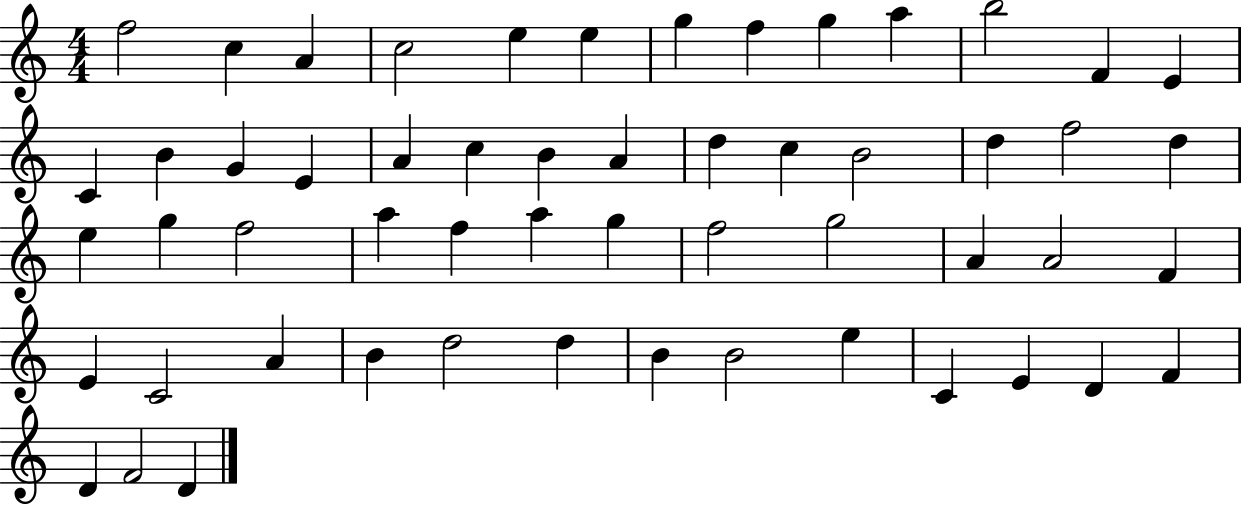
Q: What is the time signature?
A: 4/4